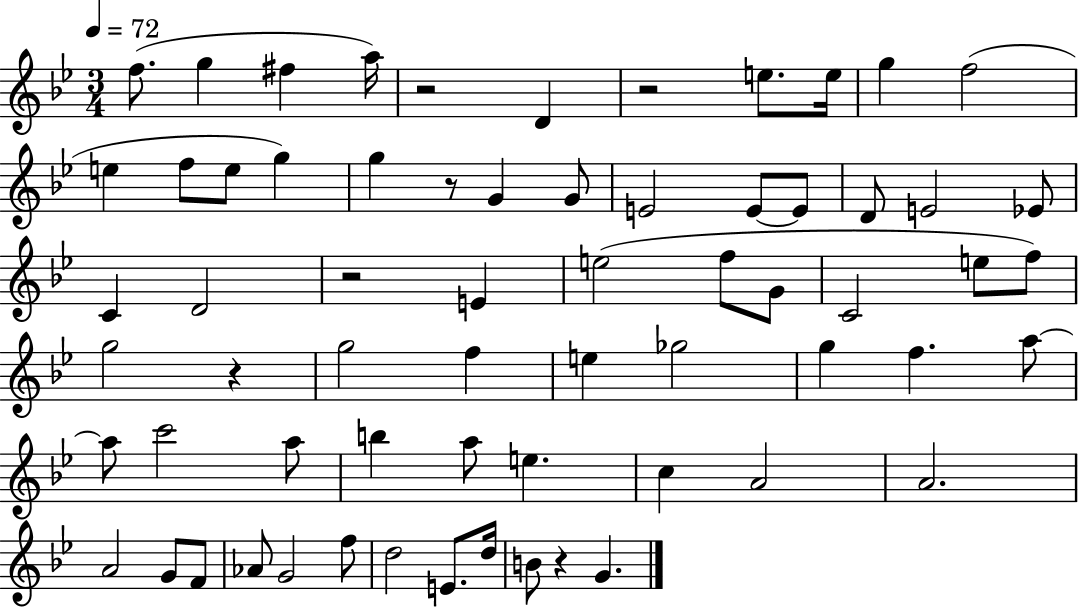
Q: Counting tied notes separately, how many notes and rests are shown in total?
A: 65